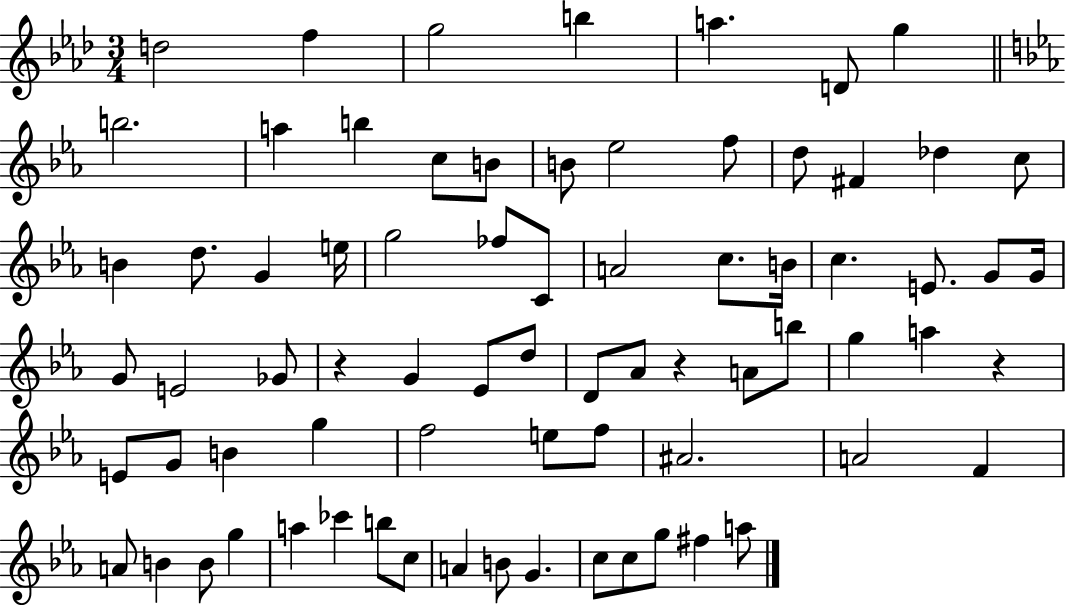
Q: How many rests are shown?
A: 3